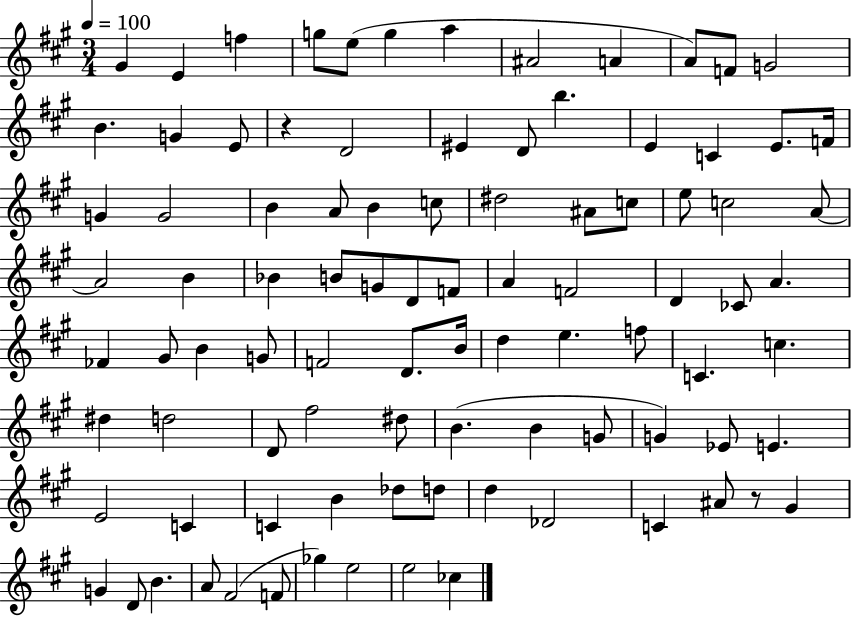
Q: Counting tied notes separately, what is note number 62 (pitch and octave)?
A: D4